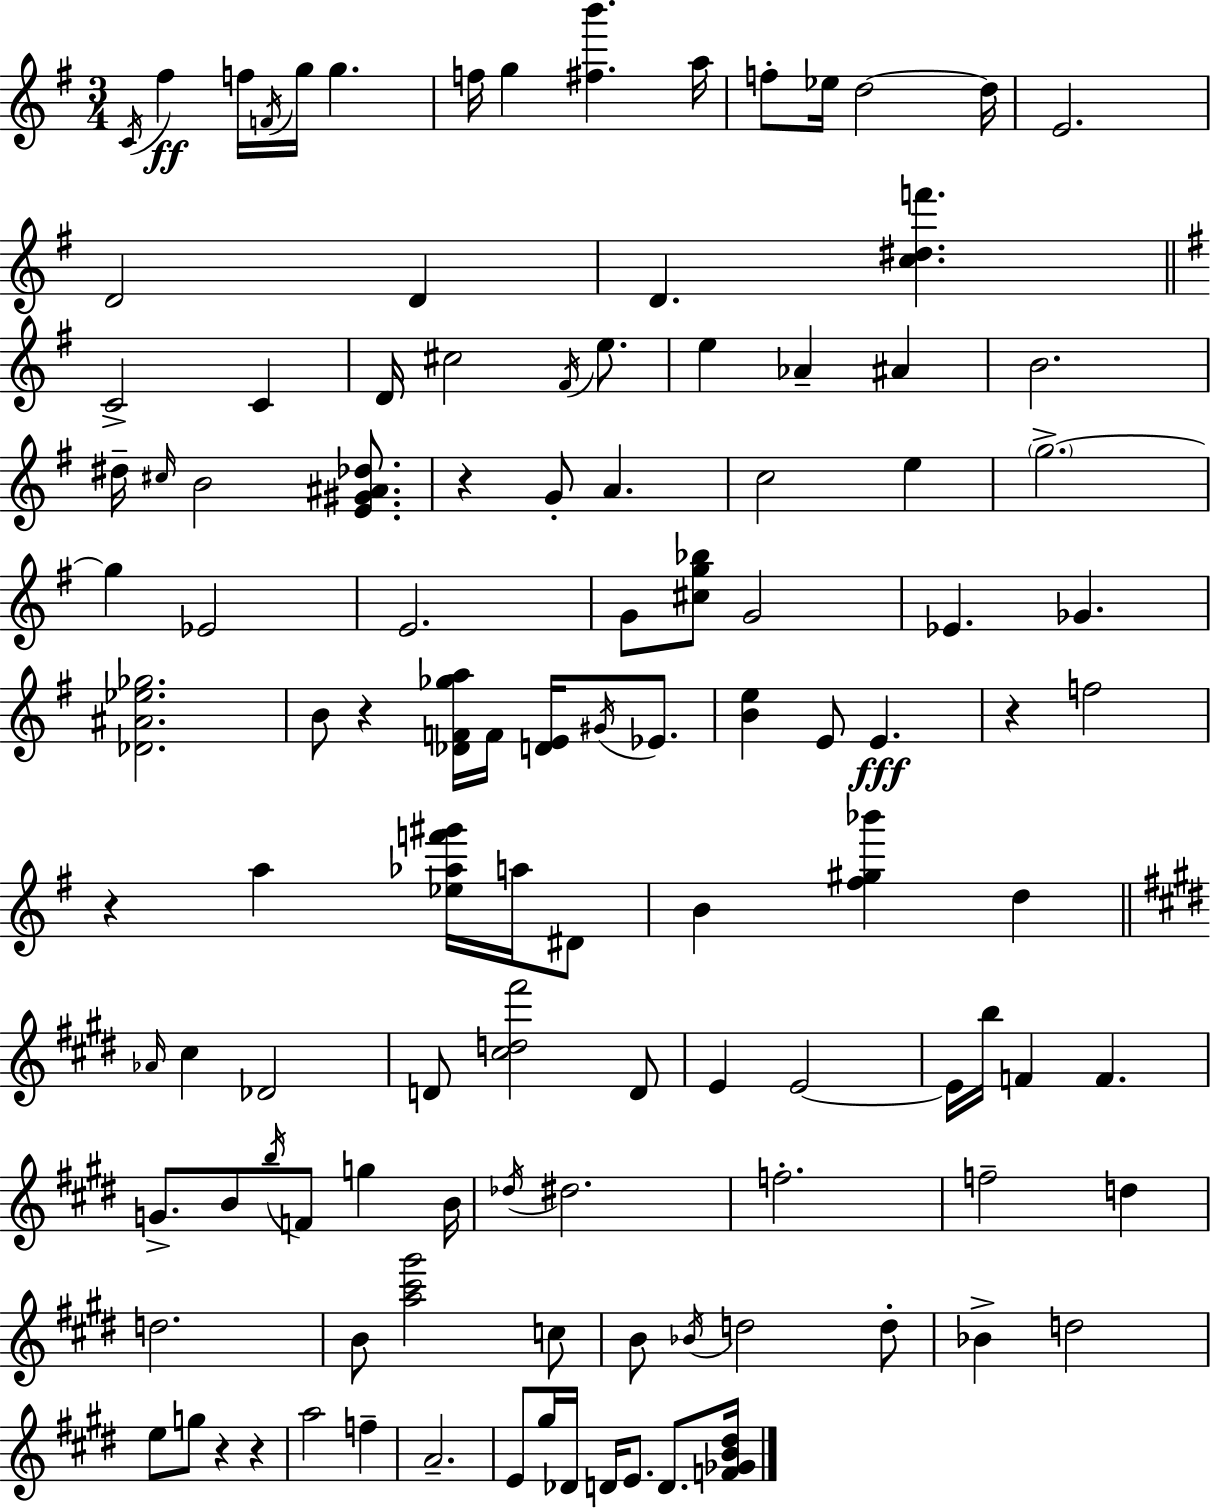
{
  \clef treble
  \numericTimeSignature
  \time 3/4
  \key e \minor
  \acciaccatura { c'16 }\ff fis''4 f''16 \acciaccatura { f'16 } g''16 g''4. | f''16 g''4 <fis'' b'''>4. a''16 | f''8-. ees''16 d''2~ d''16 | e'2. | \break d'2 d'4 | d'4. <c'' dis'' f'''>4. | \bar "||" \break \key e \minor c'2-> c'4 | d'16 cis''2 \acciaccatura { fis'16 } e''8. | e''4 aes'4-- ais'4 | b'2. | \break dis''16-- \grace { cis''16 } b'2 <e' gis' ais' des''>8. | r4 g'8-. a'4. | c''2 e''4 | \parenthesize g''2.->~ | \break g''4 ees'2 | e'2. | g'8 <cis'' g'' bes''>8 g'2 | ees'4. ges'4. | \break <des' ais' ees'' ges''>2. | b'8 r4 <des' f' ges'' a''>16 f'16 <d' e'>16 \acciaccatura { gis'16 } ees'8. | <b' e''>4 e'8 e'4.\fff | r4 f''2 | \break r4 a''4 <ees'' aes'' f''' gis'''>16 a''16 dis'8 | b'4 <fis'' gis'' bes'''>4 d''4 | \bar "||" \break \key e \major \grace { aes'16 } cis''4 des'2 | d'8 <cis'' d'' fis'''>2 d'8 | e'4 e'2~ | e'16 b''16 f'4 f'4. | \break g'8.-> b'8 \acciaccatura { b''16 } f'8 g''4 b'16 | \acciaccatura { des''16 } dis''2. | f''2.-. | f''2-- d''4 | \break d''2. | b'8 <a'' cis''' gis'''>2 c''8 | b'8 \acciaccatura { bes'16 } d''2 d''8-. | bes'4-> d''2 | \break e''8 g''8 r4 r4 | a''2 f''4-- | a'2.-- | e'8 gis''16 des'16 d'16 e'8. d'8. <f' ges' b' dis''>16 | \break \bar "|."
}